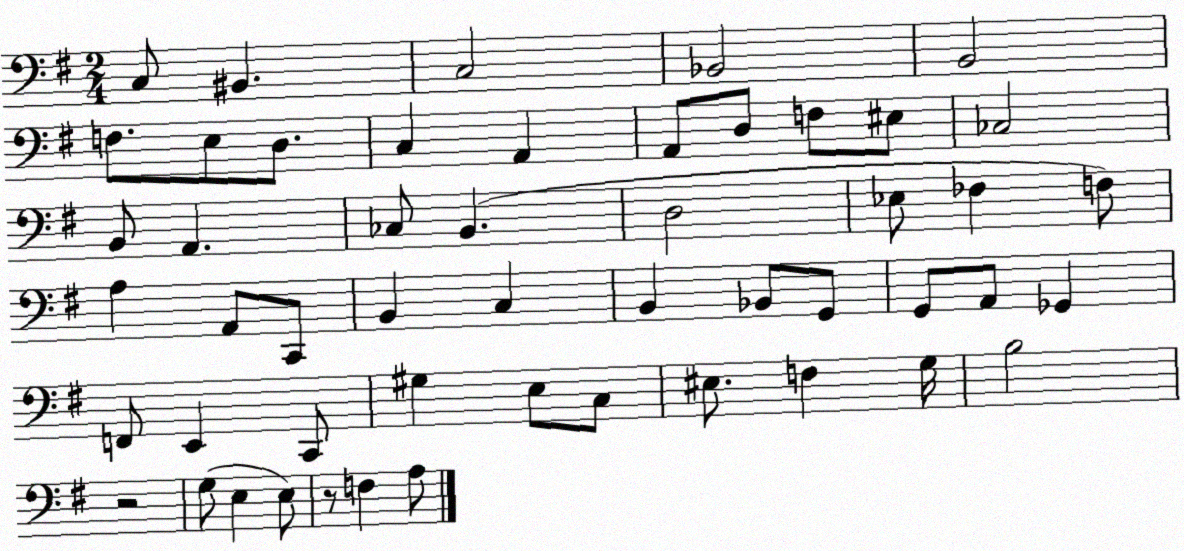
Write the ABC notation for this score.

X:1
T:
M:2/4
L:1/8
K:G clef=bass
C, ^B,,3 | C,4 | _B,,4 | B,,4 |
=F,3/2 E, D,3/2 | C,2 A,,2 | A,, D, =F, ^E, | _C,4 |
B,, A,,3 | _C, (B,,3 | D,4 | _E, _F,2 =F,) |
A,2 A,, C,, | B,,2 C,2 | B,,2 _B,, G,, | G,, A,, _G,,2 |
=F,, E,,2 C,, | ^G,2 E, C, | ^E,3/2 =F,2 G,/2 | B,4 |
z4 | (G, E,2 E,) | z =F,2 A, |]